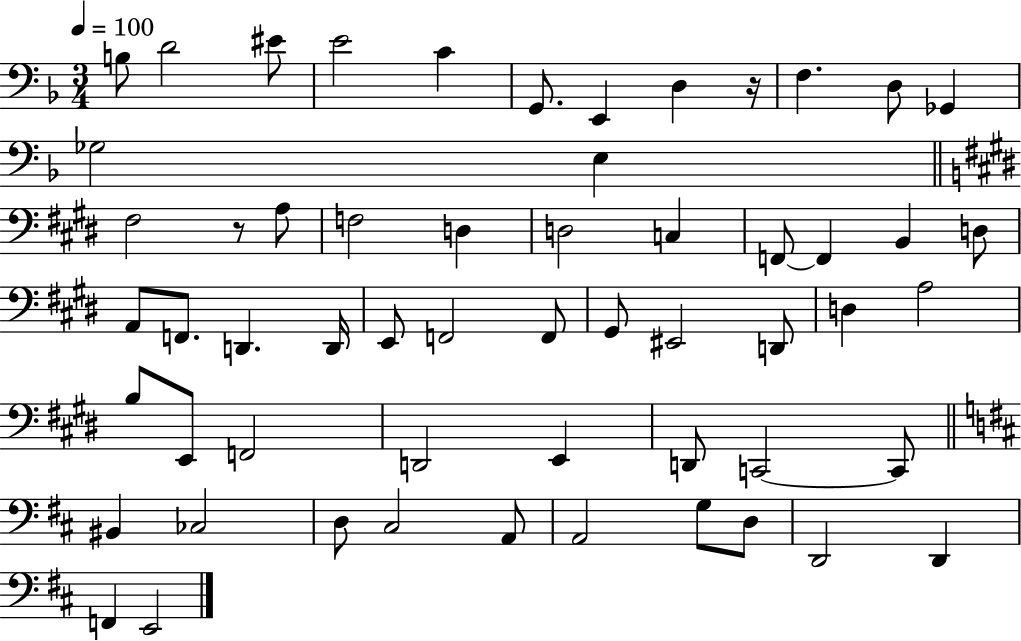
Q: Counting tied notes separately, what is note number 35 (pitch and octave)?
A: A3